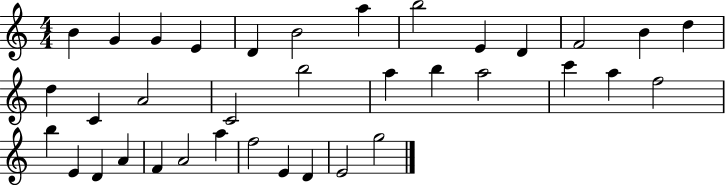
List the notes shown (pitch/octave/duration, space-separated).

B4/q G4/q G4/q E4/q D4/q B4/h A5/q B5/h E4/q D4/q F4/h B4/q D5/q D5/q C4/q A4/h C4/h B5/h A5/q B5/q A5/h C6/q A5/q F5/h B5/q E4/q D4/q A4/q F4/q A4/h A5/q F5/h E4/q D4/q E4/h G5/h